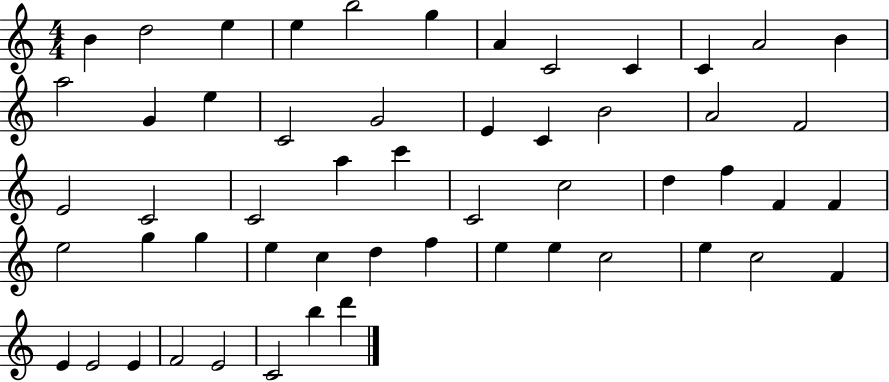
B4/q D5/h E5/q E5/q B5/h G5/q A4/q C4/h C4/q C4/q A4/h B4/q A5/h G4/q E5/q C4/h G4/h E4/q C4/q B4/h A4/h F4/h E4/h C4/h C4/h A5/q C6/q C4/h C5/h D5/q F5/q F4/q F4/q E5/h G5/q G5/q E5/q C5/q D5/q F5/q E5/q E5/q C5/h E5/q C5/h F4/q E4/q E4/h E4/q F4/h E4/h C4/h B5/q D6/q